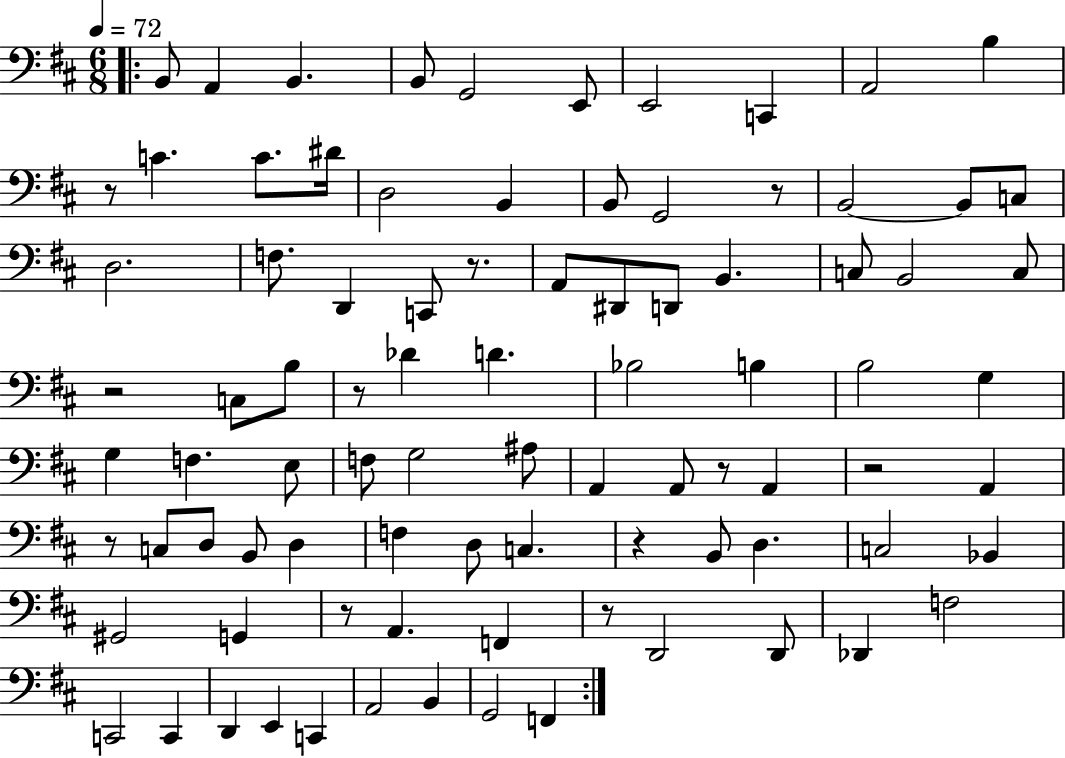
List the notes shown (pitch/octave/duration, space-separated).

B2/e A2/q B2/q. B2/e G2/h E2/e E2/h C2/q A2/h B3/q R/e C4/q. C4/e. D#4/s D3/h B2/q B2/e G2/h R/e B2/h B2/e C3/e D3/h. F3/e. D2/q C2/e R/e. A2/e D#2/e D2/e B2/q. C3/e B2/h C3/e R/h C3/e B3/e R/e Db4/q D4/q. Bb3/h B3/q B3/h G3/q G3/q F3/q. E3/e F3/e G3/h A#3/e A2/q A2/e R/e A2/q R/h A2/q R/e C3/e D3/e B2/e D3/q F3/q D3/e C3/q. R/q B2/e D3/q. C3/h Bb2/q G#2/h G2/q R/e A2/q. F2/q R/e D2/h D2/e Db2/q F3/h C2/h C2/q D2/q E2/q C2/q A2/h B2/q G2/h F2/q